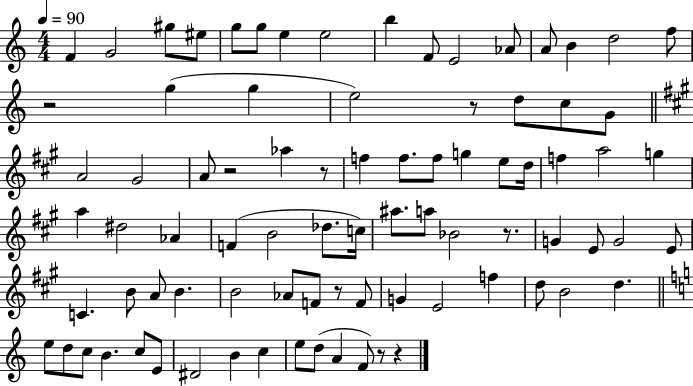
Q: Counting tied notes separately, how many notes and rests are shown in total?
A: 84